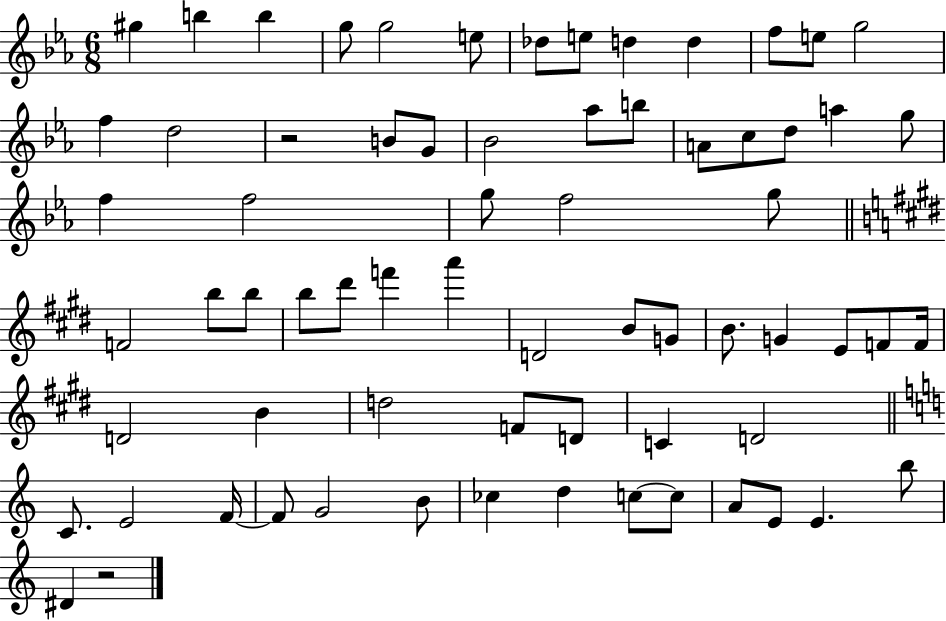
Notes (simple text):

G#5/q B5/q B5/q G5/e G5/h E5/e Db5/e E5/e D5/q D5/q F5/e E5/e G5/h F5/q D5/h R/h B4/e G4/e Bb4/h Ab5/e B5/e A4/e C5/e D5/e A5/q G5/e F5/q F5/h G5/e F5/h G5/e F4/h B5/e B5/e B5/e D#6/e F6/q A6/q D4/h B4/e G4/e B4/e. G4/q E4/e F4/e F4/s D4/h B4/q D5/h F4/e D4/e C4/q D4/h C4/e. E4/h F4/s F4/e G4/h B4/e Cb5/q D5/q C5/e C5/e A4/e E4/e E4/q. B5/e D#4/q R/h